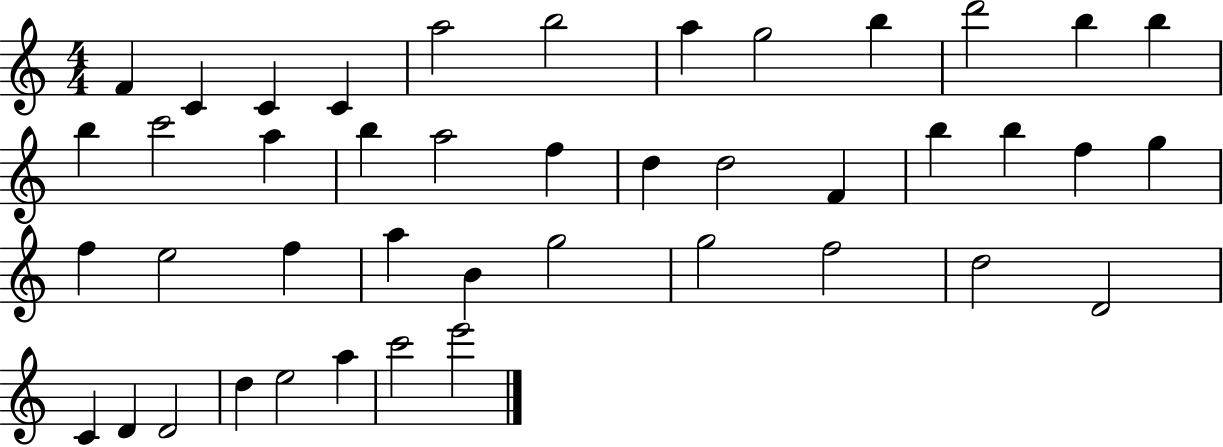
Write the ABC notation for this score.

X:1
T:
M:4/4
L:1/8
K:C
F2 C2 C2 C2 | a4 b4 | a2 g4 b2 | d'4 b2 b2 |
b2 c'4 a2 | b2 a4 f2 | d2 d4 F2 | b2 b2 f2 g2 |
f2 e4 f2 | a2 B2 g4 | g4 f4 | d4 D4 |
C2 D2 D4 | d2 e4 a2 | c'4 e'4 |]